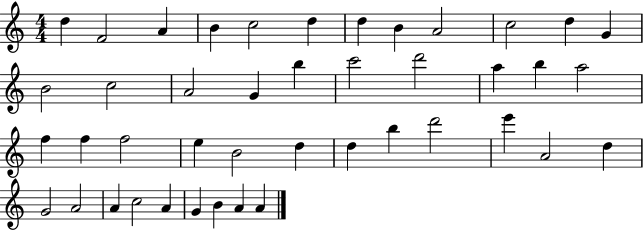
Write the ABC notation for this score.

X:1
T:
M:4/4
L:1/8
K:C
d2 F4 A2 | B2 c4 d2 | d2 B2 A4 | c4 d2 G2 |
B4 c4 | A4 G2 b2 | c'4 d'4 | a2 b2 a4 |
f2 f2 f4 | e2 B4 d2 | d2 b2 d'4 | e'2 A4 d2 |
G4 A4 | A2 c4 A2 | G2 B2 A2 A2 |]